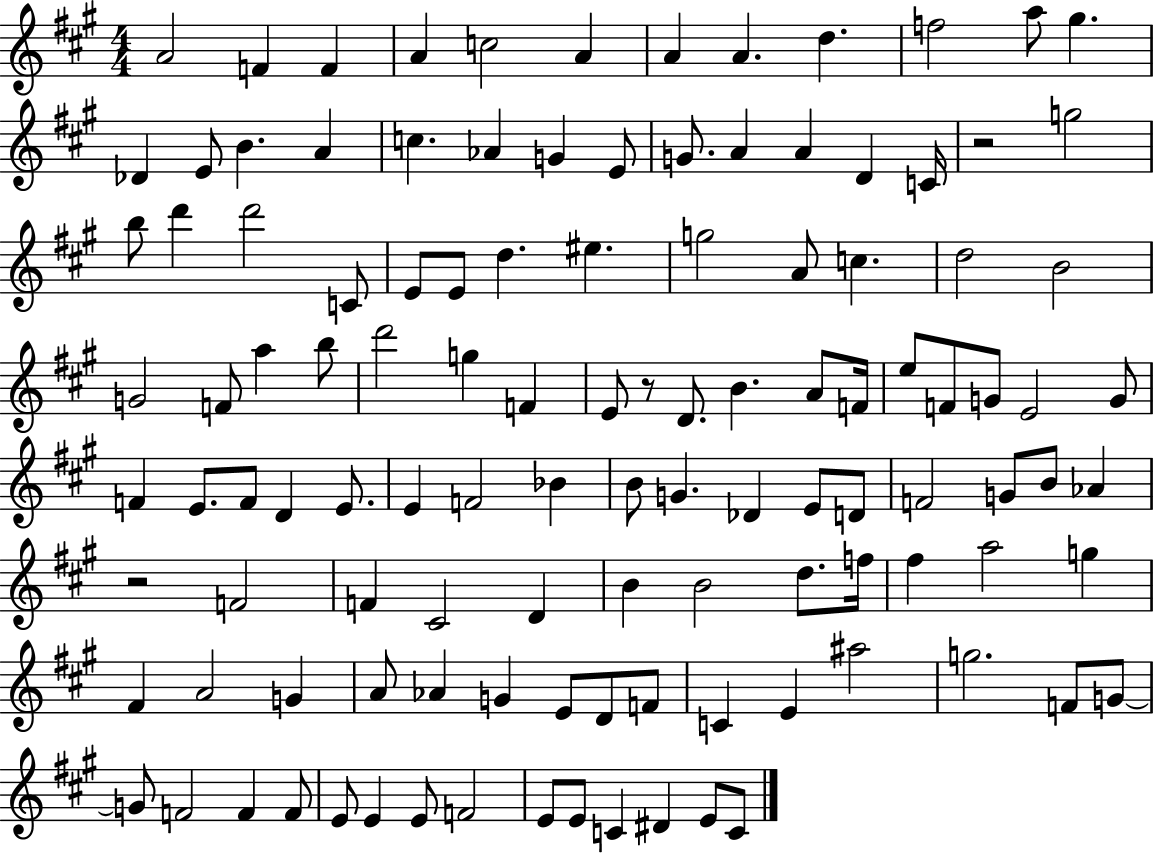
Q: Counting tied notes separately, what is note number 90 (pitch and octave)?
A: G4